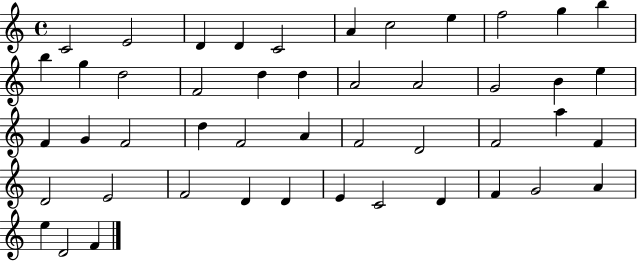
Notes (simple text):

C4/h E4/h D4/q D4/q C4/h A4/q C5/h E5/q F5/h G5/q B5/q B5/q G5/q D5/h F4/h D5/q D5/q A4/h A4/h G4/h B4/q E5/q F4/q G4/q F4/h D5/q F4/h A4/q F4/h D4/h F4/h A5/q F4/q D4/h E4/h F4/h D4/q D4/q E4/q C4/h D4/q F4/q G4/h A4/q E5/q D4/h F4/q